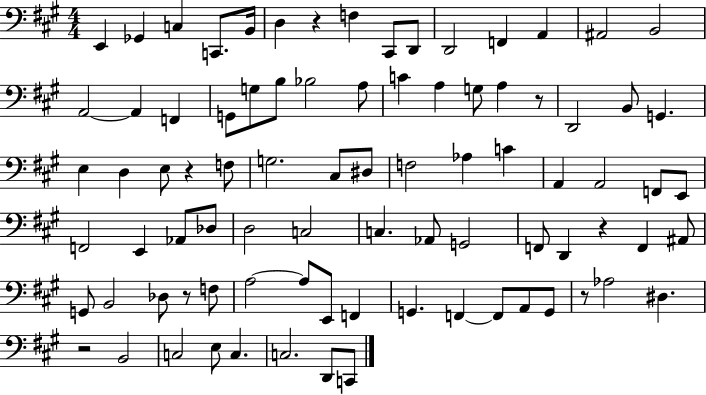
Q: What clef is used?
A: bass